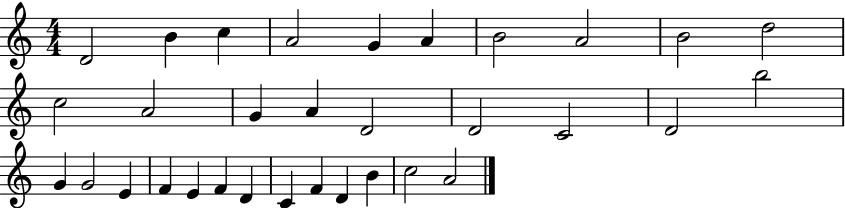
X:1
T:
M:4/4
L:1/8
K:C
D4 B2 c2 | A4 G2 A2 | B4 A4 | B4 d4 |
c4 A4 | G2 A2 D4 | D4 C4 | D4 b4 |
G2 G4 E2 | F2 E2 F2 D2 | C2 F2 D2 B2 | c4 A4 |]